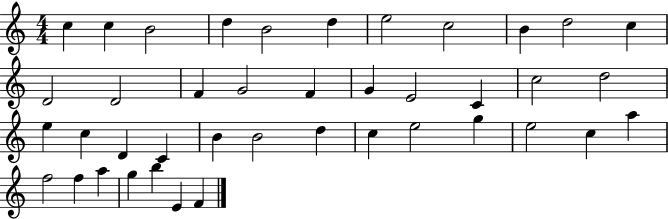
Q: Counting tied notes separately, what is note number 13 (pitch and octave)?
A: D4